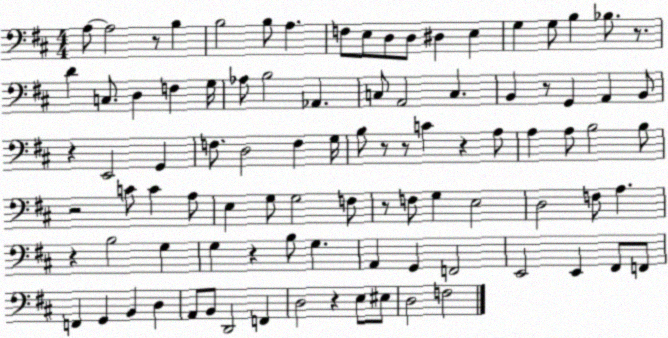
X:1
T:
M:4/4
L:1/8
K:D clef=bass
A,- A,4 z B,2 | B,4 B, A,3 | =F, E, D, D, ^D,2 E,2 | G,2 G, B,2 _B,3/2 z3/2 |
D2 =C,3/2 D,2 =F,2 G,/2 | _A, B,4 _A,,3 | =C, A,,4 =C,3 | B,,2 z G,,2 A,,2 B,, |
z2 E,,4 G,,2 | =F,3/2 D,4 =F,2 G,/2 | B, z z =C2 z2 A, | A,2 A, B,4 B, |
z4 =C =C2 A, | E,2 G, G,4 =F, | z =F, G,2 E,4 | D,4 =F, A,3 |
z2 B,4 G,2 | G,2 z2 B, G,3 | A,,2 G,,2 =F,,4 | E,,4 E,,2 F,, =F,, |
=F,,2 G,,2 B,,2 D,2 | A,, B,, D,,4 =F,,2 | D,4 z2 E, ^E, | D,4 =F,4 |]